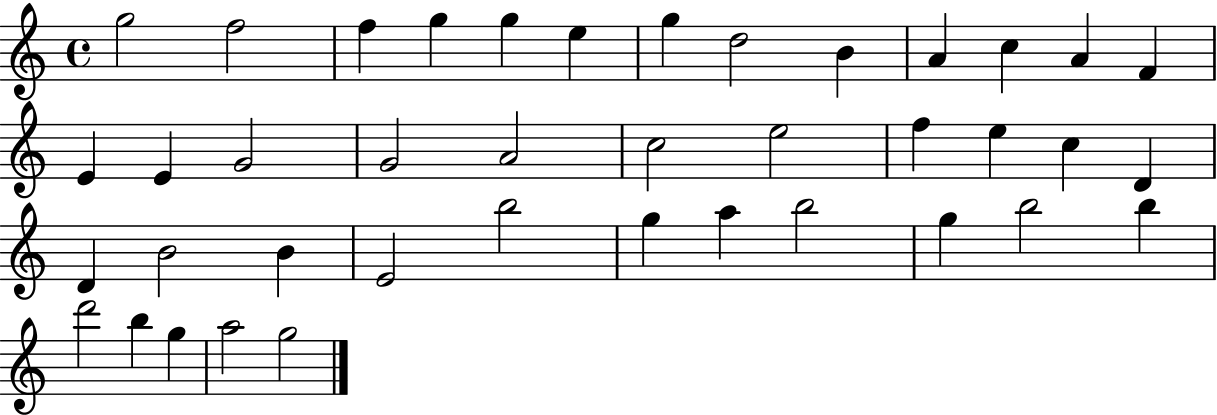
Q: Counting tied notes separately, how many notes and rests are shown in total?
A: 40